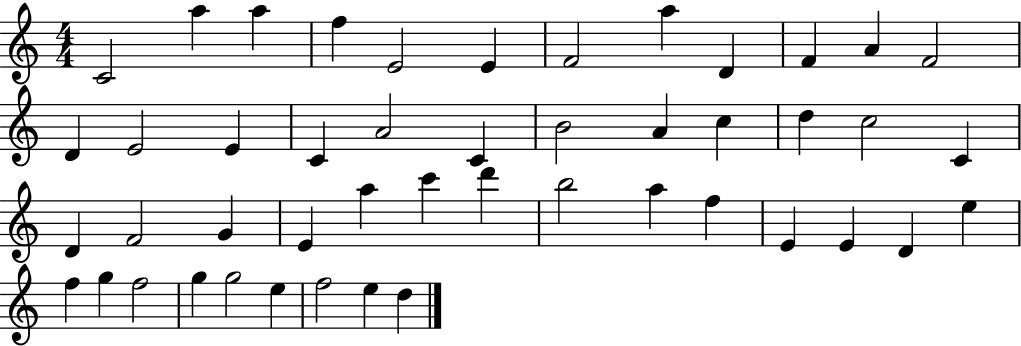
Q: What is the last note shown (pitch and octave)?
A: D5